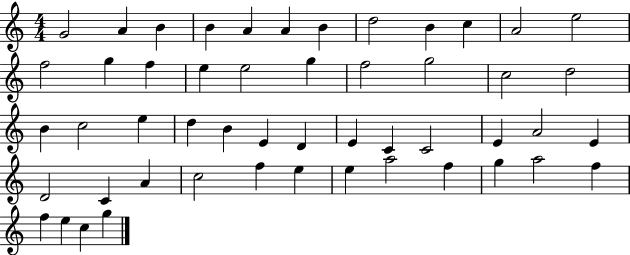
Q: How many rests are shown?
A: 0